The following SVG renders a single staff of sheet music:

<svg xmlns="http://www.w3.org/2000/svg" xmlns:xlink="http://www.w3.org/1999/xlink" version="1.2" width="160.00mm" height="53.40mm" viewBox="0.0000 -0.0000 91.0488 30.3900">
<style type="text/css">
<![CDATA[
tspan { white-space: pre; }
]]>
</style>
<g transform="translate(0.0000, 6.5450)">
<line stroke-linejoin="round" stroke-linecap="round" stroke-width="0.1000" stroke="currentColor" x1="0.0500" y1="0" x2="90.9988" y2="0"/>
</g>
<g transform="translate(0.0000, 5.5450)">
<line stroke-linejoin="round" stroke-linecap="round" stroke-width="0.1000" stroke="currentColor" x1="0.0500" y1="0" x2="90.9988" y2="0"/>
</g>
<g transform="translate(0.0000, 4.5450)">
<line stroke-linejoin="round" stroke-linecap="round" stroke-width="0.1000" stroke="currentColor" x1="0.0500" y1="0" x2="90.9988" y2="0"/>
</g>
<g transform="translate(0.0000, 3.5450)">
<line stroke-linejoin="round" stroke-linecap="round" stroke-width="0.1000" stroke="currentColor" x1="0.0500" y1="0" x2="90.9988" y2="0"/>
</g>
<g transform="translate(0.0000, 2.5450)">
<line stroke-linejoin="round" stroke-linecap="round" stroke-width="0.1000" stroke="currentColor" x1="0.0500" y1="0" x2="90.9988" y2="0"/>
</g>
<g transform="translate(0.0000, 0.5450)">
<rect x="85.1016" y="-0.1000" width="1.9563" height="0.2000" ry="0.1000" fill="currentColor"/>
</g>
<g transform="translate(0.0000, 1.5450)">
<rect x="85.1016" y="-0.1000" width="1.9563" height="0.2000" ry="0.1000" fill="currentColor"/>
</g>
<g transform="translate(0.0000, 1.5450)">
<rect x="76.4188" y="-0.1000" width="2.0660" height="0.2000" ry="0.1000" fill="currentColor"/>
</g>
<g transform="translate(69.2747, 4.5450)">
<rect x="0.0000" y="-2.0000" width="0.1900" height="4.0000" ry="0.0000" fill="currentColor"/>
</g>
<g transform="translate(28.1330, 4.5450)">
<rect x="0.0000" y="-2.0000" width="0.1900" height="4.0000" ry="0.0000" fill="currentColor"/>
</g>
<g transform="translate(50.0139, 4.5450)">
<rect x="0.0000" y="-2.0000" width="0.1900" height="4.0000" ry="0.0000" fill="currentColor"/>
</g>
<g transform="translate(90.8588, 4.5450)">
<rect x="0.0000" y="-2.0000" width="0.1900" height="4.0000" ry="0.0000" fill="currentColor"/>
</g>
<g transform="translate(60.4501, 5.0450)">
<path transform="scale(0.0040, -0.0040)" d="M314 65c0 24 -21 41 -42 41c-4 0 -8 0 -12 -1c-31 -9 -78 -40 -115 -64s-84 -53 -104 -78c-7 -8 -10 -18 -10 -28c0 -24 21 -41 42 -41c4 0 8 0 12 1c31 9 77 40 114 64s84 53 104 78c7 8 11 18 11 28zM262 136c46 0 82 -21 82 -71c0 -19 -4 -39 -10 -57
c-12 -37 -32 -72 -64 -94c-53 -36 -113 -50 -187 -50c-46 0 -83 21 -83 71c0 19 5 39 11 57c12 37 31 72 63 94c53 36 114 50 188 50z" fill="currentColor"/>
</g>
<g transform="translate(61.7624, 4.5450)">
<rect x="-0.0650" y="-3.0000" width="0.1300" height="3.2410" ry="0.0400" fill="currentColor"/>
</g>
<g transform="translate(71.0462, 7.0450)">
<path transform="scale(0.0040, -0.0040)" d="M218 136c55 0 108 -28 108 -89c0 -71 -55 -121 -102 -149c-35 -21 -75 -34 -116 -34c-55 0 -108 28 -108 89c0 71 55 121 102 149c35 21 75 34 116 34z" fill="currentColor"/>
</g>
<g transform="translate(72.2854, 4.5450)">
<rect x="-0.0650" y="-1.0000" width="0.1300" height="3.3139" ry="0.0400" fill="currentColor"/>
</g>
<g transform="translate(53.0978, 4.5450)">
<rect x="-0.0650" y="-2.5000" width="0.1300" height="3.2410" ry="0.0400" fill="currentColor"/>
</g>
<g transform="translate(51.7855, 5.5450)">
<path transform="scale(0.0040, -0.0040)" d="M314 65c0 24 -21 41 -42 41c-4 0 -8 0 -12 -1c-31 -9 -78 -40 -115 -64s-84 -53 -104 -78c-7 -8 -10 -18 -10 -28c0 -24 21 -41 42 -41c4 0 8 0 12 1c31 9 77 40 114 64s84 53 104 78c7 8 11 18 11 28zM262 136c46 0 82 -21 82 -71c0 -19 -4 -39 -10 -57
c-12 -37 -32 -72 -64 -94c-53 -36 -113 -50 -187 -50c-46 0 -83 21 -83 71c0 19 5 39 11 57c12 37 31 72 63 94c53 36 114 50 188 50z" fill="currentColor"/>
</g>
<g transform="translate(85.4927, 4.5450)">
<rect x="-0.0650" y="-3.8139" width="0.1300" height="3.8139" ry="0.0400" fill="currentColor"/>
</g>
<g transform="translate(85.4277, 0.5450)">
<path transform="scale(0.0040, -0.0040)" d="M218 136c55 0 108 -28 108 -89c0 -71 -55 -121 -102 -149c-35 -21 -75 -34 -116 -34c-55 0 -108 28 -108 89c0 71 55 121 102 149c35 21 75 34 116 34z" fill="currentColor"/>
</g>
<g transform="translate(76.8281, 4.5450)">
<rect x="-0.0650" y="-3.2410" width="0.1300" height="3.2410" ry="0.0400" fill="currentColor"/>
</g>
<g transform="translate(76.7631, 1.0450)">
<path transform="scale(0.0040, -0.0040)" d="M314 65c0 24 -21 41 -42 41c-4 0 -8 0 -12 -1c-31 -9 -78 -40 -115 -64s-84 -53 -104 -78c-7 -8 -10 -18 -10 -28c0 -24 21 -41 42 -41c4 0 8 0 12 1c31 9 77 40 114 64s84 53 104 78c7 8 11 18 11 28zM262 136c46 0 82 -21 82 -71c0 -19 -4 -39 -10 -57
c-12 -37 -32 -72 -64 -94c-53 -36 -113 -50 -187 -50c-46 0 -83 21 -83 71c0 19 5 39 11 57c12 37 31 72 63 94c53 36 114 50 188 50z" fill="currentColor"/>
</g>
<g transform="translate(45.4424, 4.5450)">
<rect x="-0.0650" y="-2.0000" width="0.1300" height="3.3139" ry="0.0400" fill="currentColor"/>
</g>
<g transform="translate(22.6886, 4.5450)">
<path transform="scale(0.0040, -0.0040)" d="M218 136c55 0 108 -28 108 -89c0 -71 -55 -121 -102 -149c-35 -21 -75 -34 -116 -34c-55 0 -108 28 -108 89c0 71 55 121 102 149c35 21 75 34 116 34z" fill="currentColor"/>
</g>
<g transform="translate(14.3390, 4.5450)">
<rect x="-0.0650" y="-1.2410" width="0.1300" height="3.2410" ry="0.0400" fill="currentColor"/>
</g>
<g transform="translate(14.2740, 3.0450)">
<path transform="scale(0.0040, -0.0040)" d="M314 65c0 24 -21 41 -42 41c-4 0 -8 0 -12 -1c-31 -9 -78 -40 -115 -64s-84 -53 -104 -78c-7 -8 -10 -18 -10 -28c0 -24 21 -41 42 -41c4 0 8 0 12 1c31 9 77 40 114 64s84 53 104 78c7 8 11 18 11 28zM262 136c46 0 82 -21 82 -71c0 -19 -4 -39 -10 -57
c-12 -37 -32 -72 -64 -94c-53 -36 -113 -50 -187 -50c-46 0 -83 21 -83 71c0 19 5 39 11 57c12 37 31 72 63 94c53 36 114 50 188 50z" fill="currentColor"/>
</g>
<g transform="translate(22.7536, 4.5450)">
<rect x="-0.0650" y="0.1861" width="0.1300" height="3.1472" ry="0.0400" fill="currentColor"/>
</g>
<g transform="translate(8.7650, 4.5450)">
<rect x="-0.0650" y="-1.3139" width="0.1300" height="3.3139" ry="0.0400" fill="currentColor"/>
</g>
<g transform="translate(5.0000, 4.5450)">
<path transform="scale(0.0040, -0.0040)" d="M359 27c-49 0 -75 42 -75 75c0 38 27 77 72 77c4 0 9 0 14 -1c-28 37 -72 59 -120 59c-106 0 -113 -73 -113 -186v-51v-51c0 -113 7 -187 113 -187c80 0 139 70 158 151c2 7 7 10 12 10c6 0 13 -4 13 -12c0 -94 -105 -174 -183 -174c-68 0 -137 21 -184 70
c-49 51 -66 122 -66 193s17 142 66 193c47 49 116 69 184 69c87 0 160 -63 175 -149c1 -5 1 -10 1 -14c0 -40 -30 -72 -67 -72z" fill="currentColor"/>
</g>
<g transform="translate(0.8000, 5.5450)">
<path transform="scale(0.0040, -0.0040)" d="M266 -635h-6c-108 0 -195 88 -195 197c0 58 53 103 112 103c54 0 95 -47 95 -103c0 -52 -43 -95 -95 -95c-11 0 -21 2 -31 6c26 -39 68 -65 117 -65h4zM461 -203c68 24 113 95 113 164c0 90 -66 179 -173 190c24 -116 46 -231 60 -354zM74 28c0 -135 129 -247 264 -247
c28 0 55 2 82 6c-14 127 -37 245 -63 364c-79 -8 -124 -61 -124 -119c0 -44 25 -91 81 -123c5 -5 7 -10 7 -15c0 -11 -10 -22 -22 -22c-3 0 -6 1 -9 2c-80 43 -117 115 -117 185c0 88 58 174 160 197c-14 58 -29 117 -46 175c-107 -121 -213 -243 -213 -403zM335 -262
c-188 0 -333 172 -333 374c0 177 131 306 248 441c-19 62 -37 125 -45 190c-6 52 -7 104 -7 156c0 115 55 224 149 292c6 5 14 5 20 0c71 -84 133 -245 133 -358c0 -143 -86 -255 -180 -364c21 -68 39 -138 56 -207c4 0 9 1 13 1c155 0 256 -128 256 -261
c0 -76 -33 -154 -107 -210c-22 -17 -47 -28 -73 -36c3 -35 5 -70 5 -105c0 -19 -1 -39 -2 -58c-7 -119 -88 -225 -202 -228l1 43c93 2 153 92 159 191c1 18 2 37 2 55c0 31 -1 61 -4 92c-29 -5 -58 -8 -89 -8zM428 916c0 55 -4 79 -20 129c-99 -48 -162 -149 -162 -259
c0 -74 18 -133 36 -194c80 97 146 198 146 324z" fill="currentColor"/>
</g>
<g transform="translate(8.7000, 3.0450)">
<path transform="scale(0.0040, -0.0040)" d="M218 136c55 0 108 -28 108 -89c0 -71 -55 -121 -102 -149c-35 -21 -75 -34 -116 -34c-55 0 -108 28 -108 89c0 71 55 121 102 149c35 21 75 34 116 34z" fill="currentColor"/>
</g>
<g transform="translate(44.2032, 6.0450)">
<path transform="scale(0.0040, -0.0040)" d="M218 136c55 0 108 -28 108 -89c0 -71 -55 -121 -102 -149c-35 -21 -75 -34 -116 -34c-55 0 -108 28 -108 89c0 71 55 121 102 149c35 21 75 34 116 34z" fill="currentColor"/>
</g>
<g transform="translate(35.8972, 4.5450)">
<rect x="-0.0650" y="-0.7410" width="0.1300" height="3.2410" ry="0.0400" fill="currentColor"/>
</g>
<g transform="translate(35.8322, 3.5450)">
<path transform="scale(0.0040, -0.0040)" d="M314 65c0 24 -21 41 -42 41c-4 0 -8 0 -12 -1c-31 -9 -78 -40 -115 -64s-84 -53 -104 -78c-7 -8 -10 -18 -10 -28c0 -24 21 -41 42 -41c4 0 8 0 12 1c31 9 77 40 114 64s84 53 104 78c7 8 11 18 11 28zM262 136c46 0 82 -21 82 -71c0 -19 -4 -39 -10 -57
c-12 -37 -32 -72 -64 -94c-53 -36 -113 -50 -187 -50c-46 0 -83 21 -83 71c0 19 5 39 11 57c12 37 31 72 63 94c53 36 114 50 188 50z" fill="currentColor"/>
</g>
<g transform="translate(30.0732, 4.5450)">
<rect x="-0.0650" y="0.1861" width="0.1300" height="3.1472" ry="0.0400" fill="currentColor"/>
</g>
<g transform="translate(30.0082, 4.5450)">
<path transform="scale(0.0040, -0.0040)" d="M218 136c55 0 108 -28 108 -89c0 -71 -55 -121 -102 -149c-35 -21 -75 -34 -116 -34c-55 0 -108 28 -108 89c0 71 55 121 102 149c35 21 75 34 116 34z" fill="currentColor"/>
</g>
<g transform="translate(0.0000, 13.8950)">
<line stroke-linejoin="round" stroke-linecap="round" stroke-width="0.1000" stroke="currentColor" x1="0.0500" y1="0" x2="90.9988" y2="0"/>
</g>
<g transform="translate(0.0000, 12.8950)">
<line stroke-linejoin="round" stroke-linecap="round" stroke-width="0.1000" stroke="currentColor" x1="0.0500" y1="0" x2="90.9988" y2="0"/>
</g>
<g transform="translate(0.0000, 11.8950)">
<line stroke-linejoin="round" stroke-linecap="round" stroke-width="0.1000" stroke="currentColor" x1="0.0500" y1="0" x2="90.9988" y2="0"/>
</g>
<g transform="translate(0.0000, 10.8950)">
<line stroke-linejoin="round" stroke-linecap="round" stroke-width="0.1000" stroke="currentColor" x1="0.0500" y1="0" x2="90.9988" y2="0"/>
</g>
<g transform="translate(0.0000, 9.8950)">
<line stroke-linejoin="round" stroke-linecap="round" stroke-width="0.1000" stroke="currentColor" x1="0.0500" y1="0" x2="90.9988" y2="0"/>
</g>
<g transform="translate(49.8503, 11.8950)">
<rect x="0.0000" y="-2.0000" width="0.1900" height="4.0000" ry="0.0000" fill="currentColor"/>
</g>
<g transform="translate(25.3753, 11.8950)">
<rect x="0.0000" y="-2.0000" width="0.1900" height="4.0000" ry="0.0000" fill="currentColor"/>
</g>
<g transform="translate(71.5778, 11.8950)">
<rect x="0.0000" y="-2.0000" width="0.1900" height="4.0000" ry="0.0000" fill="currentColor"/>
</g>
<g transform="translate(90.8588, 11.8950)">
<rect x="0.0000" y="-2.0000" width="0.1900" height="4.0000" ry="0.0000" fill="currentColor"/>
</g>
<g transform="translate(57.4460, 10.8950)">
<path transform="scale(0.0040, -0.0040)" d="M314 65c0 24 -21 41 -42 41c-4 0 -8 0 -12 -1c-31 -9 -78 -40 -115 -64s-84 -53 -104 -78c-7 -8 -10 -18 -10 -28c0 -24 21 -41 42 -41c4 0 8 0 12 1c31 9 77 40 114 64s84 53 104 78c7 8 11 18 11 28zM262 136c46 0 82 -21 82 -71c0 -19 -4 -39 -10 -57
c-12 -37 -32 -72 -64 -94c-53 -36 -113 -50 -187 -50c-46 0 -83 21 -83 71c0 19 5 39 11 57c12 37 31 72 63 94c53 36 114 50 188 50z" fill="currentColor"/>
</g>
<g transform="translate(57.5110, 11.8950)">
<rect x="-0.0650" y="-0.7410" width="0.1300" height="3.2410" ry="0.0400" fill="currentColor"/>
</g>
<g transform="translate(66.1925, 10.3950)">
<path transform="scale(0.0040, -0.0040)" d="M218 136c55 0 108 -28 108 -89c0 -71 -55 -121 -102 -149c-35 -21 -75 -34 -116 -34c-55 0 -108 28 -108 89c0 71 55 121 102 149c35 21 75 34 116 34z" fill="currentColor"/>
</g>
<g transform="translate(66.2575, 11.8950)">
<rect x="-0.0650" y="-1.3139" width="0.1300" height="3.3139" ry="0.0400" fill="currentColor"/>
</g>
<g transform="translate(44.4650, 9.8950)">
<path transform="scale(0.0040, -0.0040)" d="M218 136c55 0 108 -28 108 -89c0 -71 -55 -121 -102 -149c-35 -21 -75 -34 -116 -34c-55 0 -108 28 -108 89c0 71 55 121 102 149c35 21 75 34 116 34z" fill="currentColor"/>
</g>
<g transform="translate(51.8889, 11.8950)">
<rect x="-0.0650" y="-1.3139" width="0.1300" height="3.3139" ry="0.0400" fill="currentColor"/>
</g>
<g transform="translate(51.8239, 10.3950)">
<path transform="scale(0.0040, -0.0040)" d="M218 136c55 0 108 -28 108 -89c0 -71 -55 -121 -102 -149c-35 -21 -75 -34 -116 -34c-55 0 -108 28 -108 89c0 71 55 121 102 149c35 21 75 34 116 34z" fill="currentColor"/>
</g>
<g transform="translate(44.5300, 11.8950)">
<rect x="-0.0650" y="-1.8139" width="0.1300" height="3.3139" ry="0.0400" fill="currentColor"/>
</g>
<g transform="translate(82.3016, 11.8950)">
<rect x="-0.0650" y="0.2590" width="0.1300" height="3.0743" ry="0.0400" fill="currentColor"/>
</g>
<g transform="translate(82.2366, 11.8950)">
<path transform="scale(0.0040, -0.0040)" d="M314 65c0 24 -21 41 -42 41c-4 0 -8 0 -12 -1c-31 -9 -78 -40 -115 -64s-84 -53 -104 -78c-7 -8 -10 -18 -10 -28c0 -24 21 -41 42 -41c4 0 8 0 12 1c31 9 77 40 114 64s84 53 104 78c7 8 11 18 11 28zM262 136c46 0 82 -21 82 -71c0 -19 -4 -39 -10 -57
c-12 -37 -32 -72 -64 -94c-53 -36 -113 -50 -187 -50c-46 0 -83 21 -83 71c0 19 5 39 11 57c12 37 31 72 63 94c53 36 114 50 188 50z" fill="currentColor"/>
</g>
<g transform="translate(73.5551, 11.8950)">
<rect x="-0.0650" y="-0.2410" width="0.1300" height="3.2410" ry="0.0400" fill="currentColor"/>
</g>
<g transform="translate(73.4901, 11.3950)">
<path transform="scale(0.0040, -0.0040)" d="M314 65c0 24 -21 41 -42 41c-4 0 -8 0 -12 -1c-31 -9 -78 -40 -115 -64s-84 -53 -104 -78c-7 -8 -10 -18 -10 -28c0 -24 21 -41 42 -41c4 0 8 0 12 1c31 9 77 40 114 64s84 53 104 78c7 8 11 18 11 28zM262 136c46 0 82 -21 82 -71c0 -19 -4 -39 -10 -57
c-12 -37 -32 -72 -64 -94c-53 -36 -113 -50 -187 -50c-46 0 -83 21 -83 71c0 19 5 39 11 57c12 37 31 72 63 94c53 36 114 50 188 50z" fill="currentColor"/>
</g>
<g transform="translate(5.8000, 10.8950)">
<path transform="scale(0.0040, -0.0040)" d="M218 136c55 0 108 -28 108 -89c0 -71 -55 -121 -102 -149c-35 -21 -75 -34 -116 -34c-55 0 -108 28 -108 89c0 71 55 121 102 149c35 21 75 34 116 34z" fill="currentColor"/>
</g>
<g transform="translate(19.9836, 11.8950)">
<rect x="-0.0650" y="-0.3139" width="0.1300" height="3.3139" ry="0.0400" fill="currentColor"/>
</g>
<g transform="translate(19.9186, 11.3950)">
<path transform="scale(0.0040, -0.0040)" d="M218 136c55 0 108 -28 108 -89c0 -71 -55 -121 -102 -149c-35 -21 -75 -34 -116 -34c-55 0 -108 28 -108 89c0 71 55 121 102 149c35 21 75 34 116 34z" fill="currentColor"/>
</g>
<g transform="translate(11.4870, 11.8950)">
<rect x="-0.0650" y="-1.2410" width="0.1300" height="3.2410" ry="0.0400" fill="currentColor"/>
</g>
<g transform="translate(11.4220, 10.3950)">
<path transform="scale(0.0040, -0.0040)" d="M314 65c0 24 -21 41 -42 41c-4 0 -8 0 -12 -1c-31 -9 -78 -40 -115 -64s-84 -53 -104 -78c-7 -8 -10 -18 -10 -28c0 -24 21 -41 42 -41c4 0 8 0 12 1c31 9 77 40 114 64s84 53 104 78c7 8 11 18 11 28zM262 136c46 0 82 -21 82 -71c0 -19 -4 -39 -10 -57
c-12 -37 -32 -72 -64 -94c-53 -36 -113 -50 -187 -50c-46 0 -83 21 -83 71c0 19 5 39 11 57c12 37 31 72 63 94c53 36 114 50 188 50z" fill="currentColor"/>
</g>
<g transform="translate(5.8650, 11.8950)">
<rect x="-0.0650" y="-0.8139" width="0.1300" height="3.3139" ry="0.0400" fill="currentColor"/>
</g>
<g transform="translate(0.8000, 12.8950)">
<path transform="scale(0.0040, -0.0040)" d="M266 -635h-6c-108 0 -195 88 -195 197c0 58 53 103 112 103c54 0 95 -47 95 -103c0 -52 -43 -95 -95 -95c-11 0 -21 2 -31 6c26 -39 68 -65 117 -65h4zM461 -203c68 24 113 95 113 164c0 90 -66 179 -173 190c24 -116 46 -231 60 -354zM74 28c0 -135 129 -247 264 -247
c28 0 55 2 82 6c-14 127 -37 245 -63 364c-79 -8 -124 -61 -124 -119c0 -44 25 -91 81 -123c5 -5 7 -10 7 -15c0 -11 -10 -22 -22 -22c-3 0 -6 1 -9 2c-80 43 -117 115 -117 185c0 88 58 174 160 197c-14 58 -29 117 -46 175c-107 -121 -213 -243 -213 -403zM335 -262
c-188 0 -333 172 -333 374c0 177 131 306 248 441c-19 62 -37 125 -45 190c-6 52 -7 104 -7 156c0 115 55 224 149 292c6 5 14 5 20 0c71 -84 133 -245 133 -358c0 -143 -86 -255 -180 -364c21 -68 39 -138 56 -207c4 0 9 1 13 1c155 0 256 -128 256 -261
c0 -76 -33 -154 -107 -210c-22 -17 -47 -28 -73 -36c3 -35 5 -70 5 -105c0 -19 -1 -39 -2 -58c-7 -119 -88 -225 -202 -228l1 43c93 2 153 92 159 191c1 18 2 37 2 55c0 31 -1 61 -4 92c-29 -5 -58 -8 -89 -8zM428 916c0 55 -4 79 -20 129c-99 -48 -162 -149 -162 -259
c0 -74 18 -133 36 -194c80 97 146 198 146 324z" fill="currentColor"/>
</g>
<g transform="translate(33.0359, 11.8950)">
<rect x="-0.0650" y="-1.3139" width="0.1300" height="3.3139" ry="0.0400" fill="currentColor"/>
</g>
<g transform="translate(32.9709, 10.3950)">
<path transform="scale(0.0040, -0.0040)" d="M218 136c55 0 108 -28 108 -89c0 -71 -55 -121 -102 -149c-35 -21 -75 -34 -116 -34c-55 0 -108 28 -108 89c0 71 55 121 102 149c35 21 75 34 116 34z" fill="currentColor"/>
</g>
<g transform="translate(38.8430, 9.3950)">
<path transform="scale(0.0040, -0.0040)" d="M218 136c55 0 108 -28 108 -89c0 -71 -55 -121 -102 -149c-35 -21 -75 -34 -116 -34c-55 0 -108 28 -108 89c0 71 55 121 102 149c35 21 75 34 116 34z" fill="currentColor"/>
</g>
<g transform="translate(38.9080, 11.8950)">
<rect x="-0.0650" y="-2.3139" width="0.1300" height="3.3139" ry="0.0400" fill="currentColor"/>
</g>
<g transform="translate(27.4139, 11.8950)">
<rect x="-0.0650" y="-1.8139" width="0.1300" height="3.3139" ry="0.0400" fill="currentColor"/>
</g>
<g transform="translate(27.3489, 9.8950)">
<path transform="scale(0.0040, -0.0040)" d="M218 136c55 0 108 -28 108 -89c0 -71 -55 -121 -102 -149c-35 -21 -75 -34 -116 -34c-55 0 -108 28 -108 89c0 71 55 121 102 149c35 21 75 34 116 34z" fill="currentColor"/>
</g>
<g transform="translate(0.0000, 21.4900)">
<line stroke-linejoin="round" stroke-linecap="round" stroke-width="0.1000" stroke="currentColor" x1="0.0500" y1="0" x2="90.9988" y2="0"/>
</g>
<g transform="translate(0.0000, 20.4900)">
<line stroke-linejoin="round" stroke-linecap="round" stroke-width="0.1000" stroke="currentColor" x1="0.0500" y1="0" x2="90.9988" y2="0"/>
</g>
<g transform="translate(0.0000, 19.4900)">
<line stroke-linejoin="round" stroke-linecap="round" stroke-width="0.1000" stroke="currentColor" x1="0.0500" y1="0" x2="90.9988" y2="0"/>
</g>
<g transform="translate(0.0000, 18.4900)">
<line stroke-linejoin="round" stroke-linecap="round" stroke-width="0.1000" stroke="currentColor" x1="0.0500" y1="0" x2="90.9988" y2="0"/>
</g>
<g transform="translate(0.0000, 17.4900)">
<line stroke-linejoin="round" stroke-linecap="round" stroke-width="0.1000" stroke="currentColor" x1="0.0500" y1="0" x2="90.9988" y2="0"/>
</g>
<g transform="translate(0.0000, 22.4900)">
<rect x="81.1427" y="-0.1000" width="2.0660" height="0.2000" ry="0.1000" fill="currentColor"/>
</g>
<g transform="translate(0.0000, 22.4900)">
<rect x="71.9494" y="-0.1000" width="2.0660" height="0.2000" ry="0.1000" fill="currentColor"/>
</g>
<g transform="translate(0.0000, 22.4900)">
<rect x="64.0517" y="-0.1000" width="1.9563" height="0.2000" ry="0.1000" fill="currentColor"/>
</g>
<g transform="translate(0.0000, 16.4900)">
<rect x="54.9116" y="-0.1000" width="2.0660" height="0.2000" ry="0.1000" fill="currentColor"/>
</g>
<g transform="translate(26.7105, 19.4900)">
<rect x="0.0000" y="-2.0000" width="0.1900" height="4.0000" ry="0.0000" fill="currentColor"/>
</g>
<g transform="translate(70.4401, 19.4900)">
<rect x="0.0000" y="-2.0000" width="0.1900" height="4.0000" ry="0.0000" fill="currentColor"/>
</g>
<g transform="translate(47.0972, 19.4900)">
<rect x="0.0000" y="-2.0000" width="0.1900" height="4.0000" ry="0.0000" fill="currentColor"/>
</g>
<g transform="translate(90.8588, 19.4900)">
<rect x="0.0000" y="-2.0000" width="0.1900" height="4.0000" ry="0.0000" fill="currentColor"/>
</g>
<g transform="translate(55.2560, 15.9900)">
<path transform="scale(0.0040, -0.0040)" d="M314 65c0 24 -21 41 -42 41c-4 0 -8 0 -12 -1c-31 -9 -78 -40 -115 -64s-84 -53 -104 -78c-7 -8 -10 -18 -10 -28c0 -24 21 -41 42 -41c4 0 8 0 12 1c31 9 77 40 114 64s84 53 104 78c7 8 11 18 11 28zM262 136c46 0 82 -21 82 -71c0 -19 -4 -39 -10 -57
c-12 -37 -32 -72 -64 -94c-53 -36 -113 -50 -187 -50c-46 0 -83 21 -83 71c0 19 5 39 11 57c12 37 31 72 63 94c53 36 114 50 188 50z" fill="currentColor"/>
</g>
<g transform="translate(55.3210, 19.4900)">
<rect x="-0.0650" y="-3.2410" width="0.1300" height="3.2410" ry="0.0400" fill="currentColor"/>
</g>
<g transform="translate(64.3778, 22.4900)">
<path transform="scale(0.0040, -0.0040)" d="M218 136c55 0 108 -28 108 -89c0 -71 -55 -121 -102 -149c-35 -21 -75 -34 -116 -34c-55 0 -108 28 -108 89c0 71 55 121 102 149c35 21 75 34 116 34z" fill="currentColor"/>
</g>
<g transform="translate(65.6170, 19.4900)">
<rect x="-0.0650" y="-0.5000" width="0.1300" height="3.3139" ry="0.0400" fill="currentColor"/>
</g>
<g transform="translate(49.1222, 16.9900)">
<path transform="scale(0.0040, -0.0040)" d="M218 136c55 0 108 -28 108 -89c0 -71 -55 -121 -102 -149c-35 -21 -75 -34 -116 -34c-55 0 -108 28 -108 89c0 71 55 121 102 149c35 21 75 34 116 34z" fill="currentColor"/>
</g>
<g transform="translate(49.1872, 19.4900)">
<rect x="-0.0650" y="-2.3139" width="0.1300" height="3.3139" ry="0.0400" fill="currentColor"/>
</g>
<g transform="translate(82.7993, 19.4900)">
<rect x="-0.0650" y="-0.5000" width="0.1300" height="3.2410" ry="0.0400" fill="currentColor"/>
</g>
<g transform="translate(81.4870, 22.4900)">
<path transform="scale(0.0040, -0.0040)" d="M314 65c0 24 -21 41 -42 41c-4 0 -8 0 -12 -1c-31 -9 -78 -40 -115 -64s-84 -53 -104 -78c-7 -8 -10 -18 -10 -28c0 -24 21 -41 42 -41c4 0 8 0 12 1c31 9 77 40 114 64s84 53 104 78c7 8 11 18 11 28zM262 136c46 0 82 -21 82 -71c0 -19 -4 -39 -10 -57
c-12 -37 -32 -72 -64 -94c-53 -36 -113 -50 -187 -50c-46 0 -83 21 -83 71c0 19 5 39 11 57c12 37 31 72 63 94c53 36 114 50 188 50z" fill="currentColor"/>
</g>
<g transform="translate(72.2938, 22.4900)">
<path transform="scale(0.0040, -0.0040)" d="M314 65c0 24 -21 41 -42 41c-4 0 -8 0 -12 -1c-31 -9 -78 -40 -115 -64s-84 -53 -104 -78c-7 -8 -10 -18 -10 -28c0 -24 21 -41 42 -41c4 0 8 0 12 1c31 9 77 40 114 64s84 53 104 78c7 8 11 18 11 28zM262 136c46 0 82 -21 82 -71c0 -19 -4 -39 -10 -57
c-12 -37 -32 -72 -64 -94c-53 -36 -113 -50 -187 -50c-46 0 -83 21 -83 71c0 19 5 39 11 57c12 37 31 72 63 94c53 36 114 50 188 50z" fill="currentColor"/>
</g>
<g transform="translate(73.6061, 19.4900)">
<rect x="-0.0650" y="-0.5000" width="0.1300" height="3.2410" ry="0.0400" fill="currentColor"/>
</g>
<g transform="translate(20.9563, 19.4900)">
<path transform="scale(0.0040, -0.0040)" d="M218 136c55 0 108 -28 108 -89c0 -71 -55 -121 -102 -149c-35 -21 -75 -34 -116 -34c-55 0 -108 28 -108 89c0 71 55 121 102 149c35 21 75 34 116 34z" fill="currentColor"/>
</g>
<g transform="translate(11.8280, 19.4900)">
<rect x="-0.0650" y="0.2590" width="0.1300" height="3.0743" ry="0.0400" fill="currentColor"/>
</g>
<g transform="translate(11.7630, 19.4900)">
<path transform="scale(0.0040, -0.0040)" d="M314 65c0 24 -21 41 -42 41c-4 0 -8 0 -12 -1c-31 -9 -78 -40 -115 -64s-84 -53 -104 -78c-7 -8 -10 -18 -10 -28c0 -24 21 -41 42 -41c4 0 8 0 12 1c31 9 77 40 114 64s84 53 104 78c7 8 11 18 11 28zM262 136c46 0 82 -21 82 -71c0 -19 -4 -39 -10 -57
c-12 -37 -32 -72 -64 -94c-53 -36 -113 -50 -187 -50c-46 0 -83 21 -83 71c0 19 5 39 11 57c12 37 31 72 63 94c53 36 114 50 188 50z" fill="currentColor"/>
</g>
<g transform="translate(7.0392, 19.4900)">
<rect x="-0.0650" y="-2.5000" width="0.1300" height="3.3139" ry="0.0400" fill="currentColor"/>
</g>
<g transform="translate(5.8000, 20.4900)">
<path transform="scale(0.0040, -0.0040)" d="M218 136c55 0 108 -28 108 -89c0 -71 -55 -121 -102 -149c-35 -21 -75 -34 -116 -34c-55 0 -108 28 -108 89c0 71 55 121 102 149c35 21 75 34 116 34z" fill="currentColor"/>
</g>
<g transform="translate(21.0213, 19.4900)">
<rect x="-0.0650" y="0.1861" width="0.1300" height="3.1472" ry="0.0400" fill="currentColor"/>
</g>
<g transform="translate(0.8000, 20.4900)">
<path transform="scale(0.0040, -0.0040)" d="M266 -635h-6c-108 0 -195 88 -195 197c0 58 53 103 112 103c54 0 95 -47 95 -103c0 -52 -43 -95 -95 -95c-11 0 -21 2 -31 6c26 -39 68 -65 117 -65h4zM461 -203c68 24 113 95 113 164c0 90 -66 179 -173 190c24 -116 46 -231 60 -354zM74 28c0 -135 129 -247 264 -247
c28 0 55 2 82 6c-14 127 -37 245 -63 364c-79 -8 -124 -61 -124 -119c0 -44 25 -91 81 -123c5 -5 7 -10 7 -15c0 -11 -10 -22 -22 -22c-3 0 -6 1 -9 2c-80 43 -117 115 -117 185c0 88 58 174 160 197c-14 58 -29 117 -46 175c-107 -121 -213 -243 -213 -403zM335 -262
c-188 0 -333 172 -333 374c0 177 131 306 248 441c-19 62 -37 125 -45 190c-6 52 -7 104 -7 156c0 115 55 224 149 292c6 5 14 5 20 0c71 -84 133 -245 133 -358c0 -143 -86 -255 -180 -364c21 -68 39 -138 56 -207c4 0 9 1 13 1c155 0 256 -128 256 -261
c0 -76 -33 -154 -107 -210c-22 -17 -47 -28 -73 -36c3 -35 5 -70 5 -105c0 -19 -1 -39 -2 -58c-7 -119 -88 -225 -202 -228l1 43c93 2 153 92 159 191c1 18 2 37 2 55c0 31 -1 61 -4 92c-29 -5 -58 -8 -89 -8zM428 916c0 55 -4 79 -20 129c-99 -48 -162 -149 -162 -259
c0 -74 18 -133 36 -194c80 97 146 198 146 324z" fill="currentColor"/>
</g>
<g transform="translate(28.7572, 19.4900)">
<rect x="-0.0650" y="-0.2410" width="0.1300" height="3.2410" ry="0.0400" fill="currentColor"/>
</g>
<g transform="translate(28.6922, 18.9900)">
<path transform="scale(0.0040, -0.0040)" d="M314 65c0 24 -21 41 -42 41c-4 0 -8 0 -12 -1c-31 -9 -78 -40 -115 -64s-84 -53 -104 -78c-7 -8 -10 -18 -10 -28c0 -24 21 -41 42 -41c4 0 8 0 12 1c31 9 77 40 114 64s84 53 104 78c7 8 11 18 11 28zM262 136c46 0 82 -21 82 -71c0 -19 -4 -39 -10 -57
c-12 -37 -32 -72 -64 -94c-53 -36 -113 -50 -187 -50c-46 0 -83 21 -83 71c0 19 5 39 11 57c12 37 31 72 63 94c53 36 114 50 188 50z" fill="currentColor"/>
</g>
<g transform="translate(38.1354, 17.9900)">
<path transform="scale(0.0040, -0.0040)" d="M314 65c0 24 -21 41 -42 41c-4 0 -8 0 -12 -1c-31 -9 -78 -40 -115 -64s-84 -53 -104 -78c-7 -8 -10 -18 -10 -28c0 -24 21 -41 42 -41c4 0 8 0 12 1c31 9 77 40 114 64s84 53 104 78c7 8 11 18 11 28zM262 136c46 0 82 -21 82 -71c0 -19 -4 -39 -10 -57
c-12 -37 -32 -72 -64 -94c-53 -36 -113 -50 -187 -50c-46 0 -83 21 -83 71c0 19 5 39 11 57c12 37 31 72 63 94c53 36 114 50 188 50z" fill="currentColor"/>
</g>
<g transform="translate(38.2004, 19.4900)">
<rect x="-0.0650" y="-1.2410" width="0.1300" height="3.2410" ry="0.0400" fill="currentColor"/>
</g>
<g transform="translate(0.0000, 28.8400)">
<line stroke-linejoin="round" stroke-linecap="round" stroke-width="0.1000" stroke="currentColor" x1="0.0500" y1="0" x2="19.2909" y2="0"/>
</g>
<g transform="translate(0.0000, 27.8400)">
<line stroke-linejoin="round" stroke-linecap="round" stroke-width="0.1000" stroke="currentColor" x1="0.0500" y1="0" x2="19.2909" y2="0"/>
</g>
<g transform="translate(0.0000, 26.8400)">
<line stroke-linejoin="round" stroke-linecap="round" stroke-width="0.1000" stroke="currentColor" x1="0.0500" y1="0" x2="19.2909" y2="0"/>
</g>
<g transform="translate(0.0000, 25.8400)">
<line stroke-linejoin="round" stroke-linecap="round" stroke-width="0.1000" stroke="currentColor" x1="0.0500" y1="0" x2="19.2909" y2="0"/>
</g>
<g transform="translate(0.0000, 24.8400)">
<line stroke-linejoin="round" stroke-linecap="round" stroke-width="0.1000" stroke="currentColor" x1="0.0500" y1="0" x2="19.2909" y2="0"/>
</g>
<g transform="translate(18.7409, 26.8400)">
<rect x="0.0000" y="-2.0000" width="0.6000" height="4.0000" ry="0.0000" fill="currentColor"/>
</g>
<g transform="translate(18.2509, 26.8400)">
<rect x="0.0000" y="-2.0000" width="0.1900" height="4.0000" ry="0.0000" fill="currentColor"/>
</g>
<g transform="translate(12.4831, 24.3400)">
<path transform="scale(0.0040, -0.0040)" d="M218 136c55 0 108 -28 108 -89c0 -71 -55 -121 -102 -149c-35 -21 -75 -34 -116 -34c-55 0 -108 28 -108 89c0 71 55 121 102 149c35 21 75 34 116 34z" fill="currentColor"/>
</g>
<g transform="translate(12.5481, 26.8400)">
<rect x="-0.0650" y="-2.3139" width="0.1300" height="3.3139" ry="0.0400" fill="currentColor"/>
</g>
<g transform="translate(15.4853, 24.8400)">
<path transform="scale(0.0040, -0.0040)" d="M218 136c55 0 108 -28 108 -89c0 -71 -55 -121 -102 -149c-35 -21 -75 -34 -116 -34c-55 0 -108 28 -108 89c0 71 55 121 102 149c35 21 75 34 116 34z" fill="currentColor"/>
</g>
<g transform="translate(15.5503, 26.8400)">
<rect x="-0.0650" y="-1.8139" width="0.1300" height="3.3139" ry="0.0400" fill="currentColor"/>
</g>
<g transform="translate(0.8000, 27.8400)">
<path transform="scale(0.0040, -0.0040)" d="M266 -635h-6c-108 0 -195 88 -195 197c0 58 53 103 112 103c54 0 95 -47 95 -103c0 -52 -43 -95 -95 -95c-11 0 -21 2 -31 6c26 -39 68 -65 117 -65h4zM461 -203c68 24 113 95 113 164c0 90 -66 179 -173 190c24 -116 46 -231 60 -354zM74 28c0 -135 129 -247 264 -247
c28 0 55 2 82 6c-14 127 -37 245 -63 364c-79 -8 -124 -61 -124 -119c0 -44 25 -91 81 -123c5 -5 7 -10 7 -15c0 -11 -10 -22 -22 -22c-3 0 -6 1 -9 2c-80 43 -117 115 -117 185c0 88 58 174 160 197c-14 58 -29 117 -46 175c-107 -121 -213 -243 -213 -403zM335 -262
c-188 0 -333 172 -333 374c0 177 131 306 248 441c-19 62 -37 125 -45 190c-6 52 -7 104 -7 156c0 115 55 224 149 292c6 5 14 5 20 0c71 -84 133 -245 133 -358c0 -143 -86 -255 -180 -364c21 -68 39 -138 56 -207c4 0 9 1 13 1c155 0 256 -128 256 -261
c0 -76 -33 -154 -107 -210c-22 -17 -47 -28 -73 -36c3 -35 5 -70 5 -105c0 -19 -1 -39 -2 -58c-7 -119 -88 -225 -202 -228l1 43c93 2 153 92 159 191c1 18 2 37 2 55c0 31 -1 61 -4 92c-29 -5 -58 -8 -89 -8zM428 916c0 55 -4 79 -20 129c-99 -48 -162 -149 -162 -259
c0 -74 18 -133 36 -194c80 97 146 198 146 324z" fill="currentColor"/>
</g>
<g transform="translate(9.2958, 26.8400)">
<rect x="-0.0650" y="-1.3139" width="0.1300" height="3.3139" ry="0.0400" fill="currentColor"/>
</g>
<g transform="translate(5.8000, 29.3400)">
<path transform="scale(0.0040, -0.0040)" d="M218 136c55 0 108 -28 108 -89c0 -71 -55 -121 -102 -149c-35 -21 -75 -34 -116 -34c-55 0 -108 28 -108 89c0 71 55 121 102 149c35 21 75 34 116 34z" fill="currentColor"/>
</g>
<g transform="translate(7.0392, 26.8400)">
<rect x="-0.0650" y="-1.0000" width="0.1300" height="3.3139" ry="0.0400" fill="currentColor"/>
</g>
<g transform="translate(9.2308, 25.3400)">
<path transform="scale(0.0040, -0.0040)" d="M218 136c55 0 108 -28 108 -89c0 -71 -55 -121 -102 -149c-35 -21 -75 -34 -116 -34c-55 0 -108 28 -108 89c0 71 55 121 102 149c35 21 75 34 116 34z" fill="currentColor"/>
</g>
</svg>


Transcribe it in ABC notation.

X:1
T:
M:C
L:1/8
K:C
e2 e4 B2 | B2 d4 F2 | G4 A4 | D2 b4 c'2 |
d2 e4 c2 | f2 e2 g2 f2 | e2 d4 e2 | c4 B4 |
G2 B4 B2 | c4 e4 | g2 b4 C2 | C4 C4 |
D2 e2 g2 f2 |]